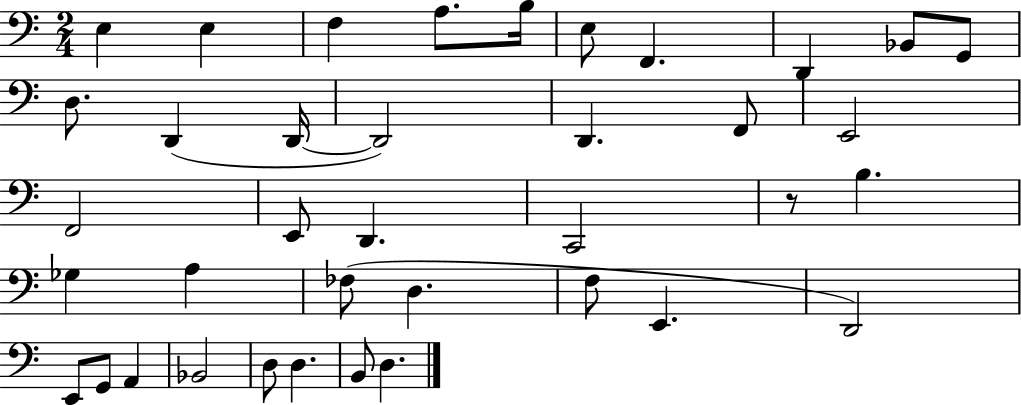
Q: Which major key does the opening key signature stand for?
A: C major